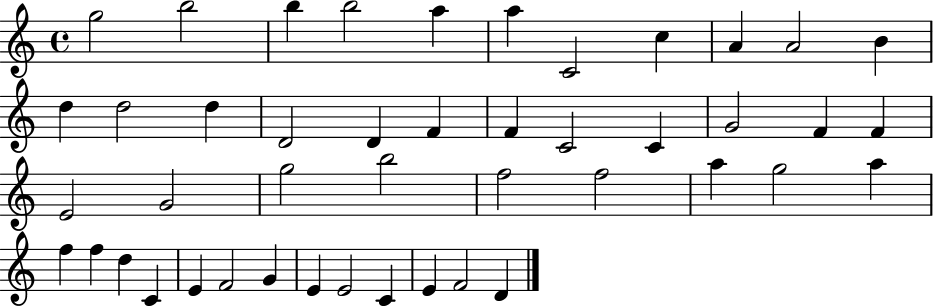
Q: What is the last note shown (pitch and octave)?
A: D4